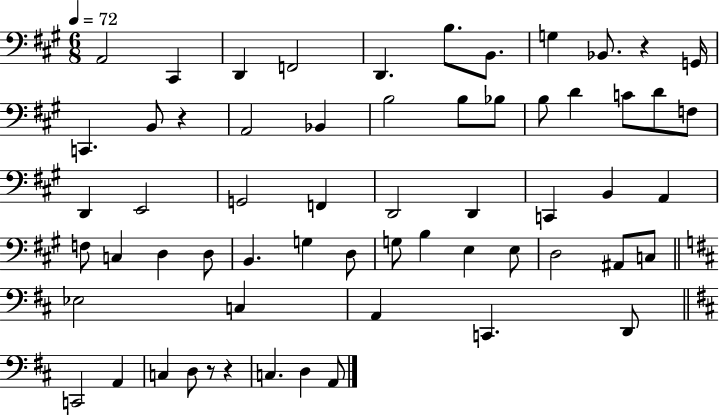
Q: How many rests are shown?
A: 4